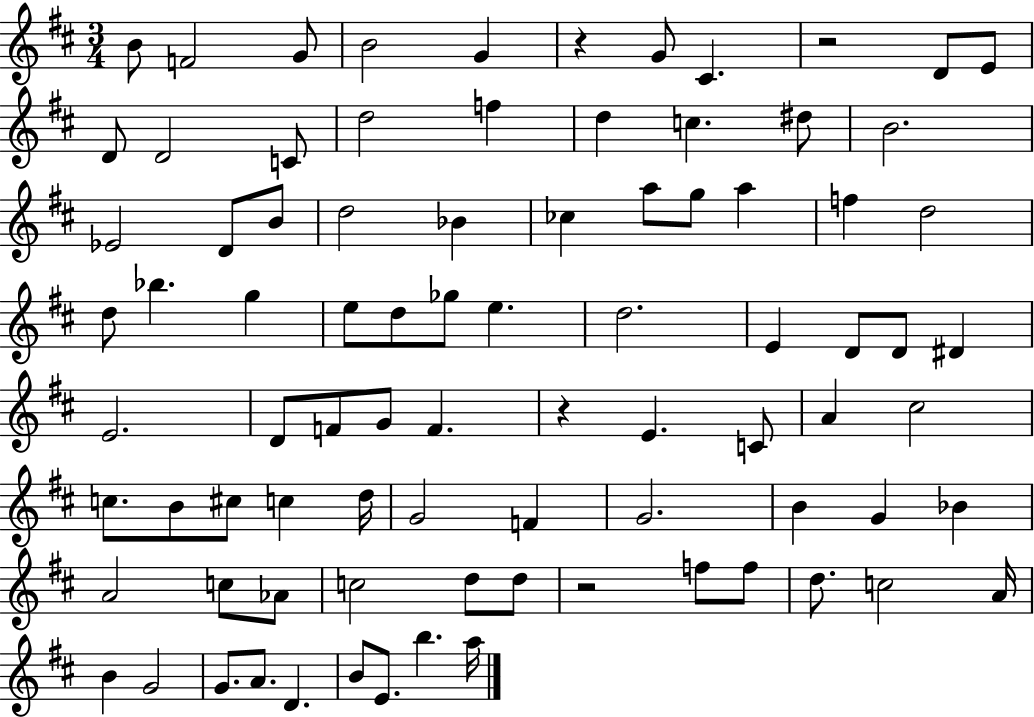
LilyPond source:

{
  \clef treble
  \numericTimeSignature
  \time 3/4
  \key d \major
  b'8 f'2 g'8 | b'2 g'4 | r4 g'8 cis'4. | r2 d'8 e'8 | \break d'8 d'2 c'8 | d''2 f''4 | d''4 c''4. dis''8 | b'2. | \break ees'2 d'8 b'8 | d''2 bes'4 | ces''4 a''8 g''8 a''4 | f''4 d''2 | \break d''8 bes''4. g''4 | e''8 d''8 ges''8 e''4. | d''2. | e'4 d'8 d'8 dis'4 | \break e'2. | d'8 f'8 g'8 f'4. | r4 e'4. c'8 | a'4 cis''2 | \break c''8. b'8 cis''8 c''4 d''16 | g'2 f'4 | g'2. | b'4 g'4 bes'4 | \break a'2 c''8 aes'8 | c''2 d''8 d''8 | r2 f''8 f''8 | d''8. c''2 a'16 | \break b'4 g'2 | g'8. a'8. d'4. | b'8 e'8. b''4. a''16 | \bar "|."
}